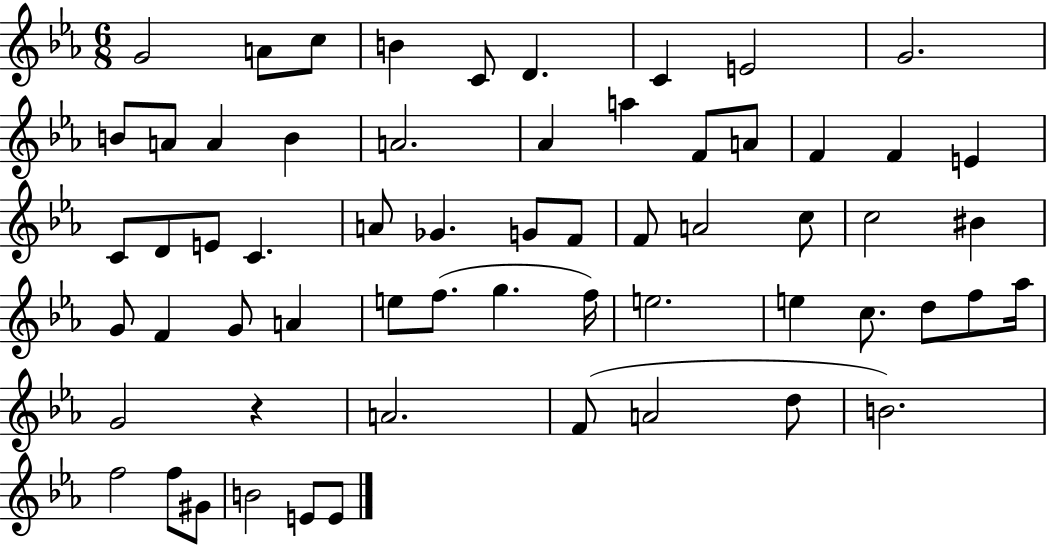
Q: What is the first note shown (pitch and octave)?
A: G4